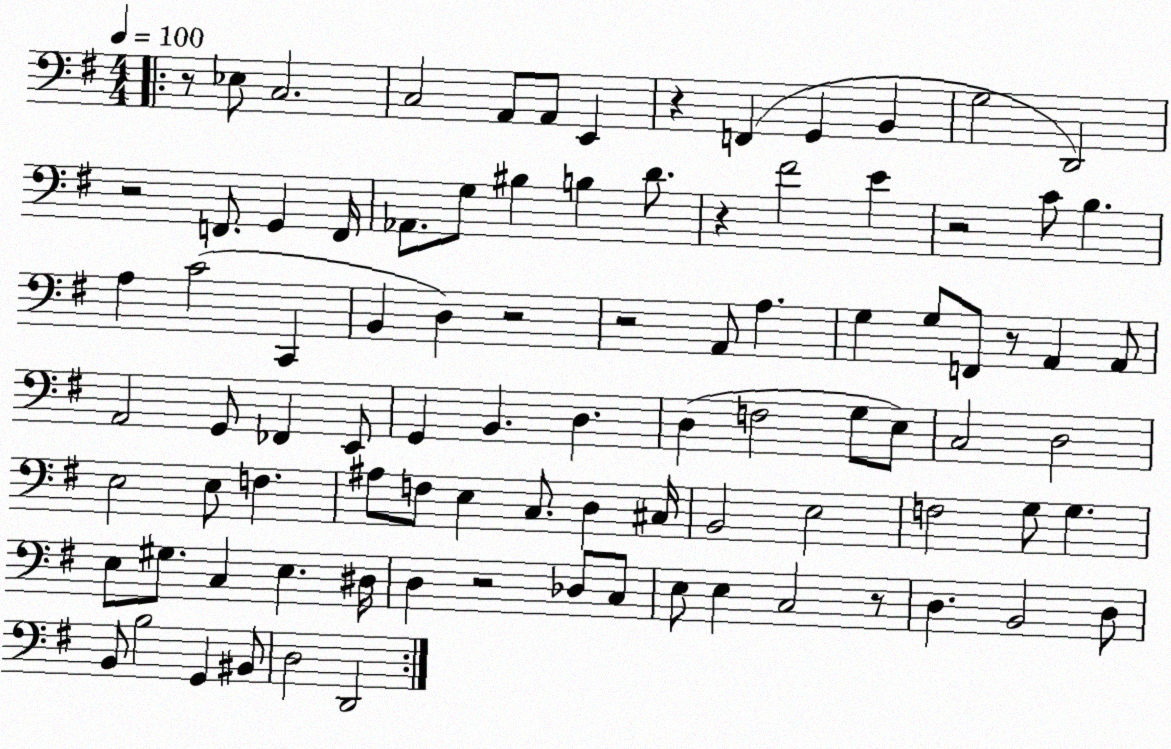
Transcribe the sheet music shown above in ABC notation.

X:1
T:
M:4/4
L:1/8
Q:1/4=100
K:G clef=bass
|: z _E, C,6 | C,4 A,, A,, E,,2 | z2 (=F,,2 G,,2 B,,2 | G,4 D,,4) |
z4 =F,,3/2 G,,2 =F,,/2 | _A,,3/2 G, ^B,2 =B,2 D3/2 | z2 F4 E2 | z4 C B,3 |
A,2 (C4 C,,2 | B,,2 D,2) z4 | z4 A,, A,3 | G,2 G, =F,, z A,,2 A,, |
A,,4 G,, _F,,2 E,, | G,,2 B,,3 D,3 | (D,2 =F,4 G, E,) | C,4 D,4 |
E,4 E, =F,3 | ^A, =F, E,2 C,3/2 D,2 ^C,/2 | B,,4 E,4 | =F,4 G, G,3 |
E, ^G,3/2 C,2 E,3 ^D,/2 | D,2 z4 _D, C, | E, E,2 C,4 z | D,3 B,,4 D, |
B,, B,4 G,,2 ^B,, | D,4 D,,4 :|